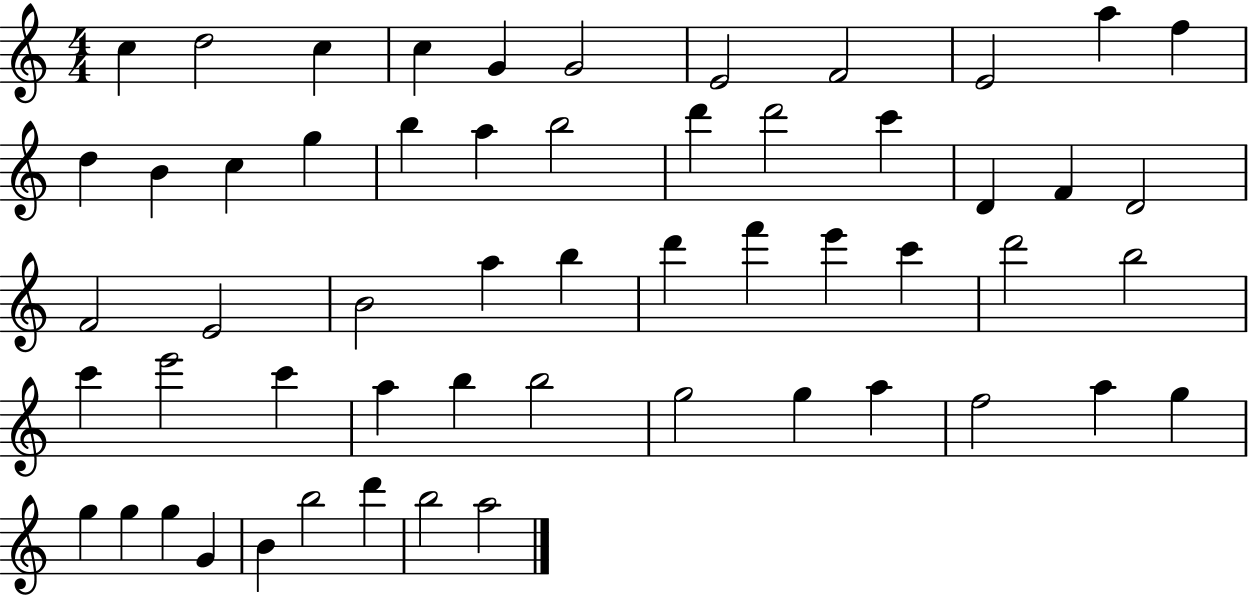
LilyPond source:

{
  \clef treble
  \numericTimeSignature
  \time 4/4
  \key c \major
  c''4 d''2 c''4 | c''4 g'4 g'2 | e'2 f'2 | e'2 a''4 f''4 | \break d''4 b'4 c''4 g''4 | b''4 a''4 b''2 | d'''4 d'''2 c'''4 | d'4 f'4 d'2 | \break f'2 e'2 | b'2 a''4 b''4 | d'''4 f'''4 e'''4 c'''4 | d'''2 b''2 | \break c'''4 e'''2 c'''4 | a''4 b''4 b''2 | g''2 g''4 a''4 | f''2 a''4 g''4 | \break g''4 g''4 g''4 g'4 | b'4 b''2 d'''4 | b''2 a''2 | \bar "|."
}